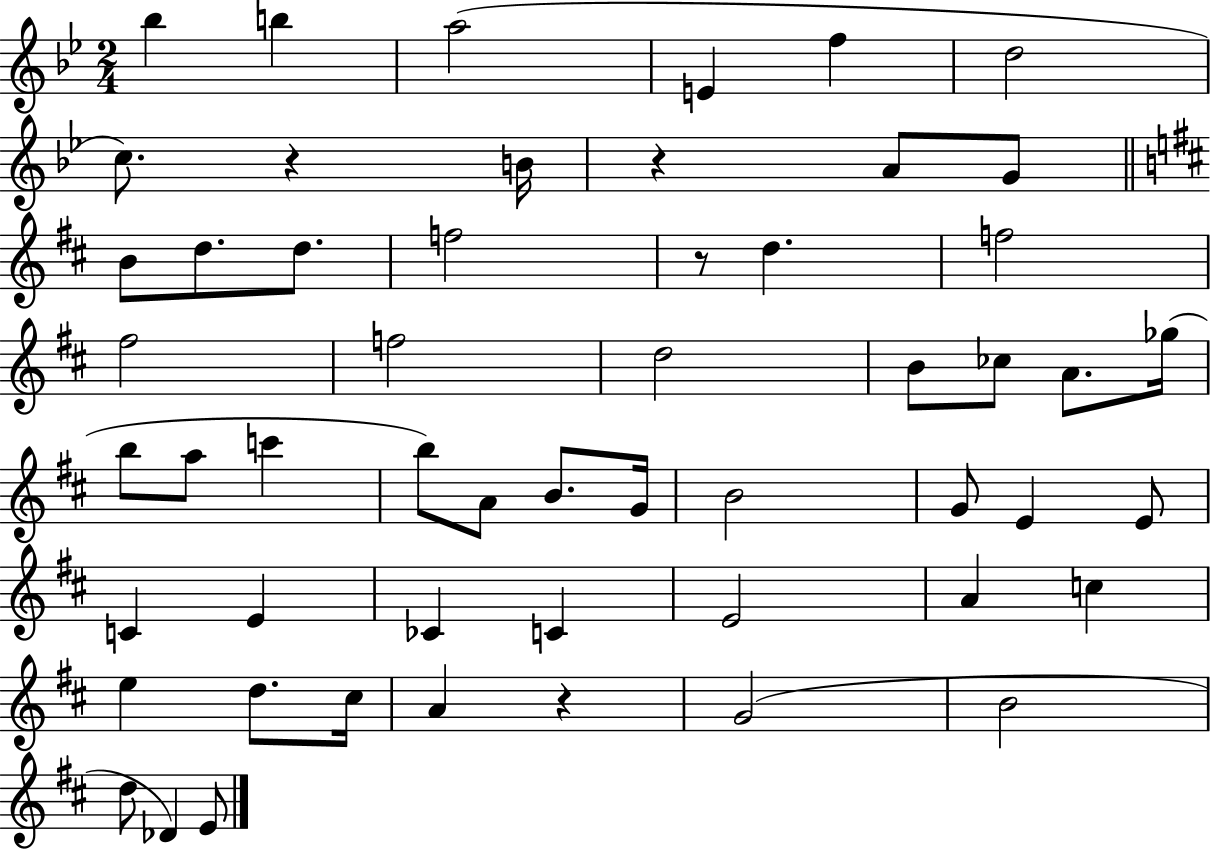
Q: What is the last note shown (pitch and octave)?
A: E4